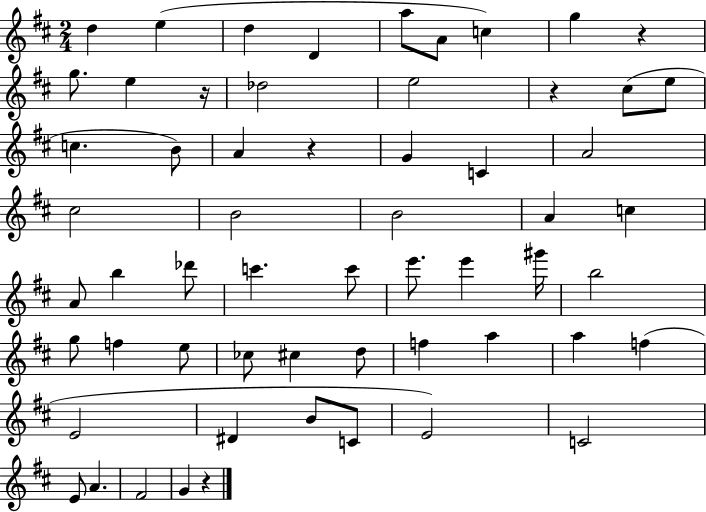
D5/q E5/q D5/q D4/q A5/e A4/e C5/q G5/q R/q G5/e. E5/q R/s Db5/h E5/h R/q C#5/e E5/e C5/q. B4/e A4/q R/q G4/q C4/q A4/h C#5/h B4/h B4/h A4/q C5/q A4/e B5/q Db6/e C6/q. C6/e E6/e. E6/q G#6/s B5/h G5/e F5/q E5/e Cb5/e C#5/q D5/e F5/q A5/q A5/q F5/q E4/h D#4/q B4/e C4/e E4/h C4/h E4/e A4/q. F#4/h G4/q R/q